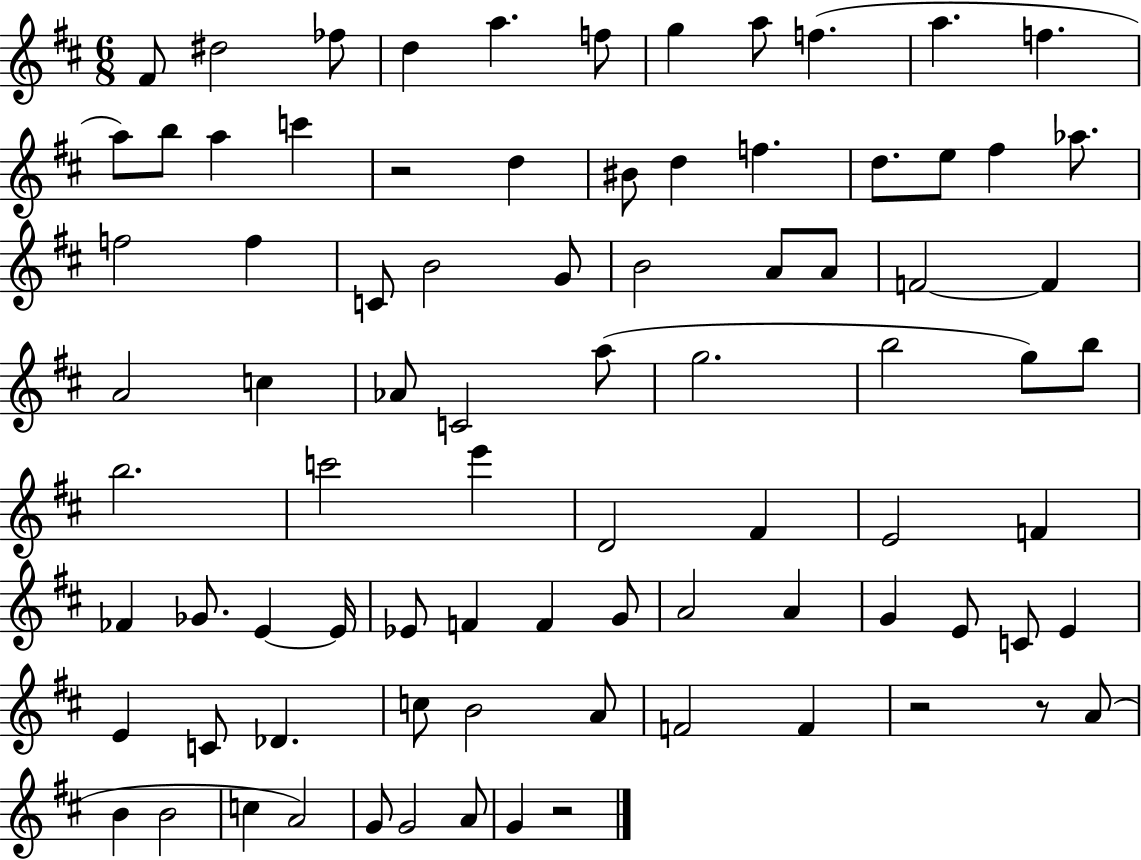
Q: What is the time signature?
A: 6/8